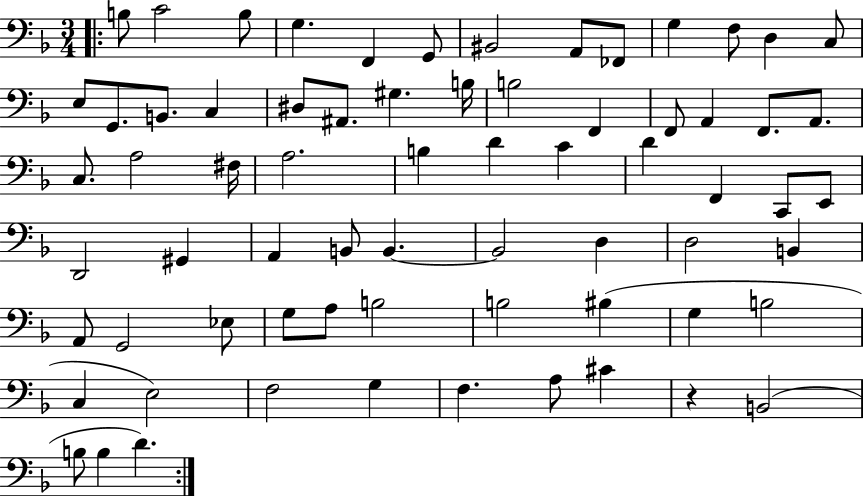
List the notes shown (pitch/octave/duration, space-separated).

B3/e C4/h B3/e G3/q. F2/q G2/e B#2/h A2/e Fb2/e G3/q F3/e D3/q C3/e E3/e G2/e. B2/e. C3/q D#3/e A#2/e. G#3/q. B3/s B3/h F2/q F2/e A2/q F2/e. A2/e. C3/e. A3/h F#3/s A3/h. B3/q D4/q C4/q D4/q F2/q C2/e E2/e D2/h G#2/q A2/q B2/e B2/q. B2/h D3/q D3/h B2/q A2/e G2/h Eb3/e G3/e A3/e B3/h B3/h B#3/q G3/q B3/h C3/q E3/h F3/h G3/q F3/q. A3/e C#4/q R/q B2/h B3/e B3/q D4/q.